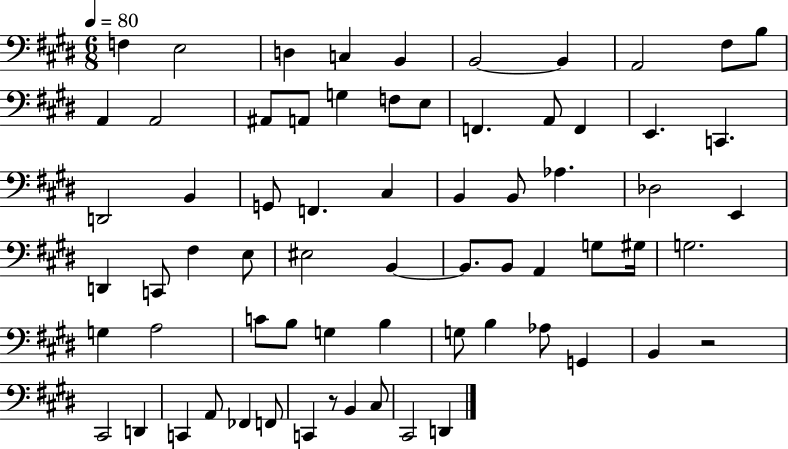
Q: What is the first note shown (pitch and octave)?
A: F3